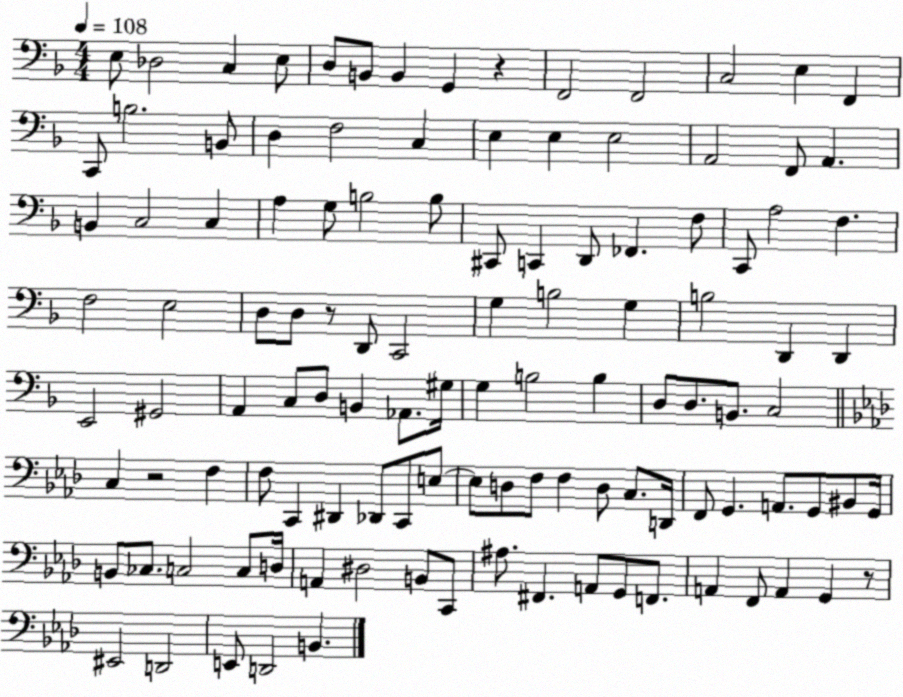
X:1
T:
M:4/4
L:1/8
Q:1/4=108
K:F clef=bass
E, _D,4 C,2 E, | D, =B,, =B,,2 G,,2 z2 | F,,4 F,,4 | C,4 E,2 F,,2 |
C,, =B,6 =B,, | D,2 F,4 C,2 | E,2 E,2 E,4 | A,,4 F,, A,,3 |
=B,,2 C,4 C,2 | A,2 G, =B,4 =B, | ^C,, =C,,2 D,, _F,,3 =F, | C,, A,4 F,3 |
F,4 E,4 | D, D, z D,, C,,4 | G,2 =B,4 G,2 | =B,4 D,,2 D,,2 |
E,,4 ^G,,4 | A,,2 C, D, =B,,2 _A,,3/2 ^G,/2 | G,2 =B,4 =B,2 | D, D,3/2 =B,,3/2 C,4 ||
K:Ab clef=bass
C,2 z4 F,2 | F, C,,2 ^D,,2 _D,, C,, =E,- | =E, =D, F, F,2 =D, C,3/2 =D,,/2 | F,, G,,3 =A,,3/2 G,, ^B,, G,,/2 |
=B,, _C,3/2 =C,4 =C, =D,/2 | =A,,2 ^D,4 =B,, C,, | ^A,3/2 ^F,,3 =A,, G,, =F,,3/2 | =A,,2 F,, =A,,2 G,,2 z |
^E,,4 =D,,4 | =E,, =D,,4 =B,,3 |]